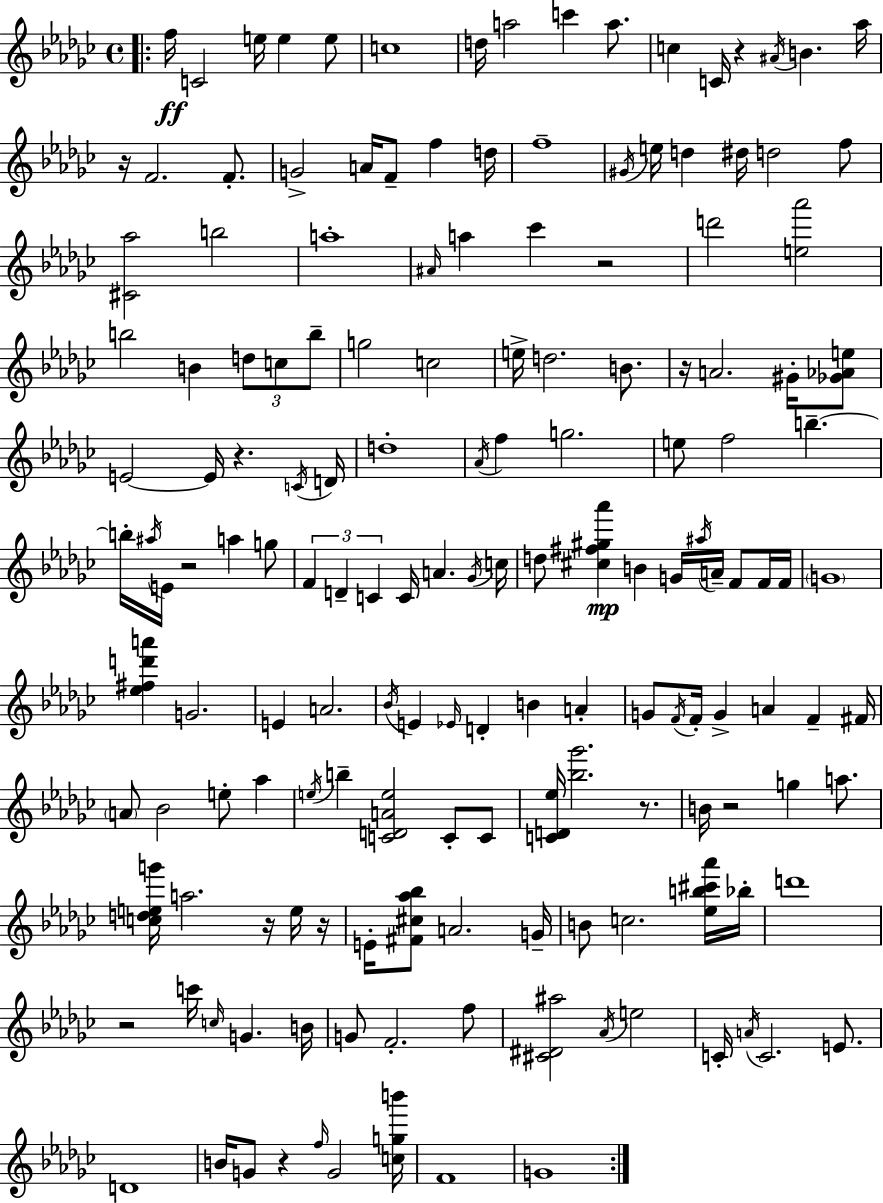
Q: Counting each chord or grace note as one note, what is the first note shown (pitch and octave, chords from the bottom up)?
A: F5